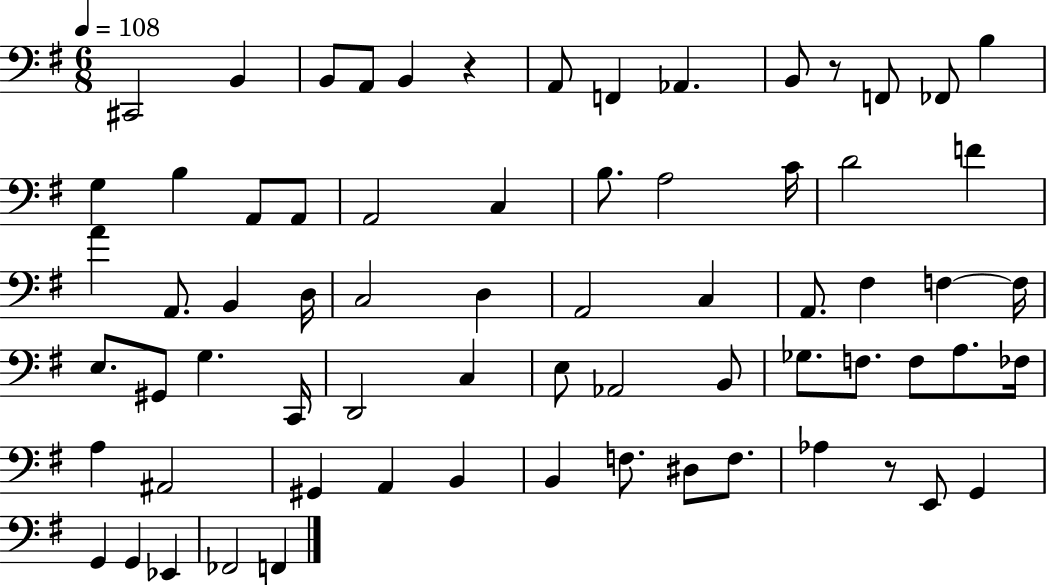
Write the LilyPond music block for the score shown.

{
  \clef bass
  \numericTimeSignature
  \time 6/8
  \key g \major
  \tempo 4 = 108
  cis,2 b,4 | b,8 a,8 b,4 r4 | a,8 f,4 aes,4. | b,8 r8 f,8 fes,8 b4 | \break g4 b4 a,8 a,8 | a,2 c4 | b8. a2 c'16 | d'2 f'4 | \break a'4 a,8. b,4 d16 | c2 d4 | a,2 c4 | a,8. fis4 f4~ f16 | \break e8. gis,8 g4. c,16 | d,2 c4 | e8 aes,2 b,8 | ges8. f8. f8 a8. fes16 | \break a4 ais,2 | gis,4 a,4 b,4 | b,4 f8. dis8 f8. | aes4 r8 e,8 g,4 | \break g,4 g,4 ees,4 | fes,2 f,4 | \bar "|."
}